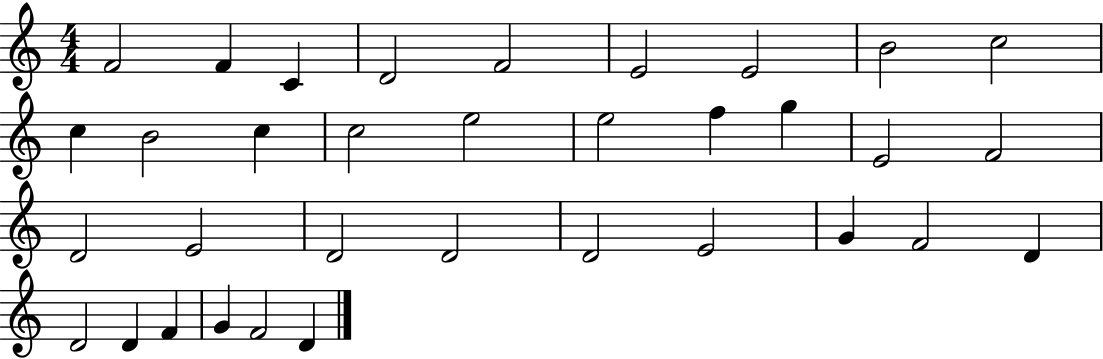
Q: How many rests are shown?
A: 0